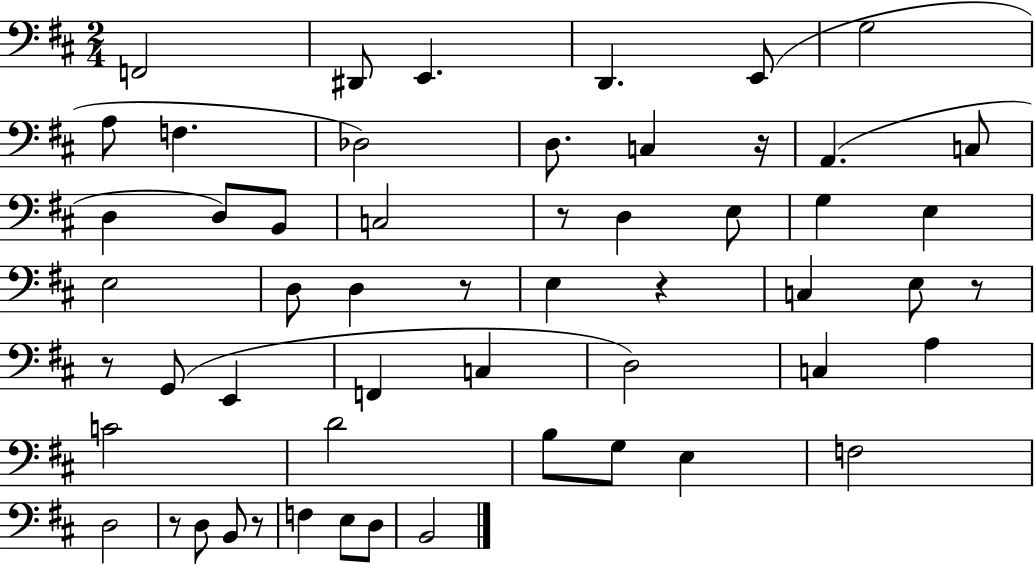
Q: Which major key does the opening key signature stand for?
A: D major